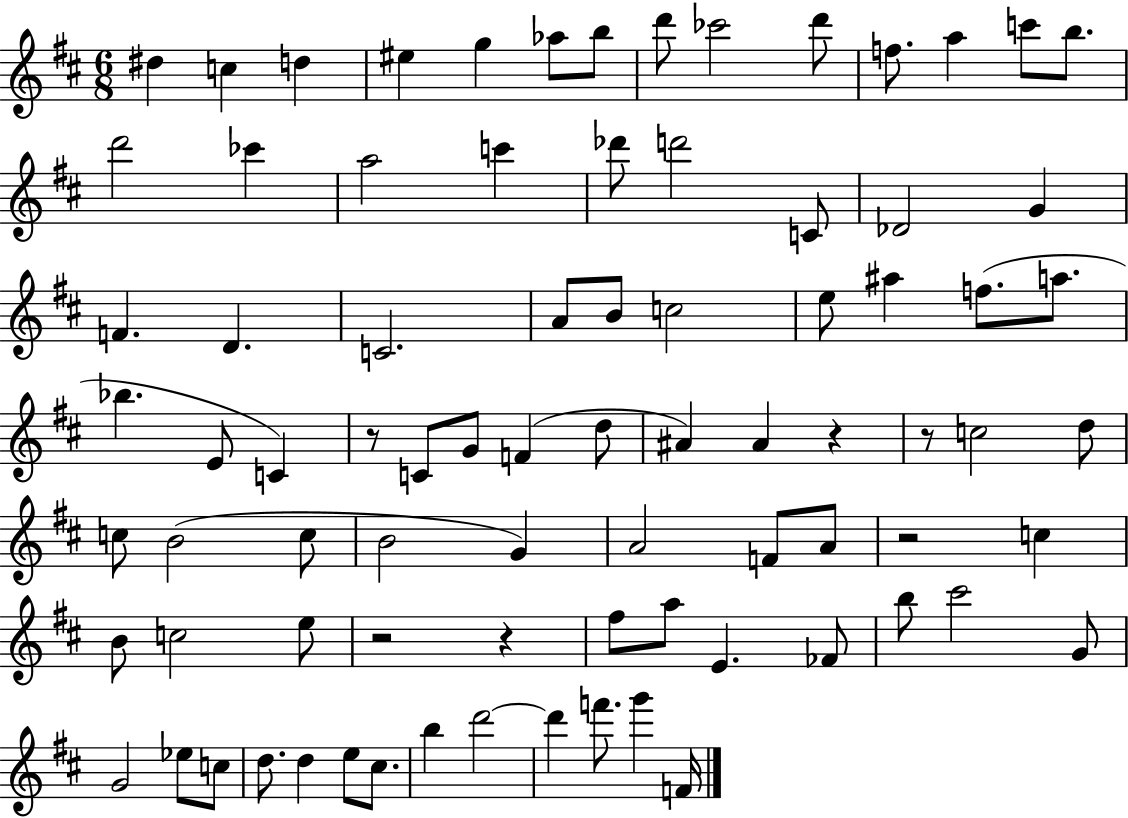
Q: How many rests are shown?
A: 6